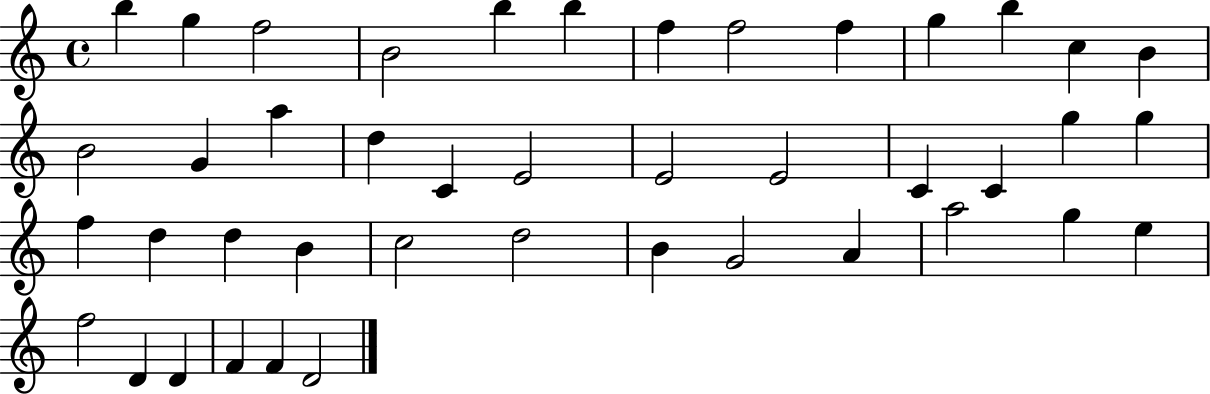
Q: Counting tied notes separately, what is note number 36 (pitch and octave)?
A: G5